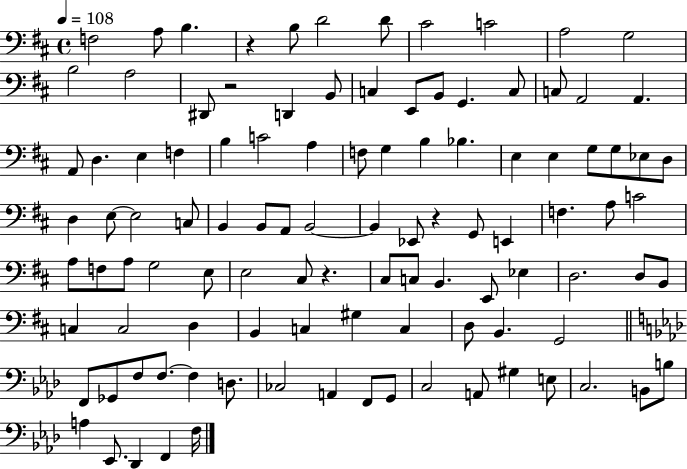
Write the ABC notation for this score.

X:1
T:
M:C
L:1/8
Q:1/4=108
K:D clef=bass
=F,4 A, B,3 | z2 B, D4 D | C4 =C4 | A,4 G,4 |
B,4 A,4 | ^D,, z4 =D,,2 B,, | =C,2 E,, B,, G,,3 =C, | =C, A,,4 A,,3 |
A,, D,3 E,2 =F,2 | B,2 =C4 A,2 | =F, G,2 B,2 _B,3 | E,2 E,2 G, G, _E, D, |
D,2 E,- E,4 =C, | B,,2 B,, A,, B,,4- | B,,2 _E,, z2 G,, =E,,2 | =F,3 A, =C4 |
A, =F, A, G,4 E, | E,4 C, z3 | C, =C, B,,3 E,, _E,2 | D,6 D, B,, |
=C,2 =C,4 D,2 | B,,2 =C,2 ^G,2 =C,2 | D, B,,3 G,,4 ||
K:Fm clef=bass
F,, _G,, F, F,3/2- F,2 =D,3/2 | _C,4 =A,,2 F,, G,, | C,4 =A,, ^G,2 =E, | C,6 =B,, =B, |
=A,2 E,,3/2 D,,2 F,,2 F,/2 |]